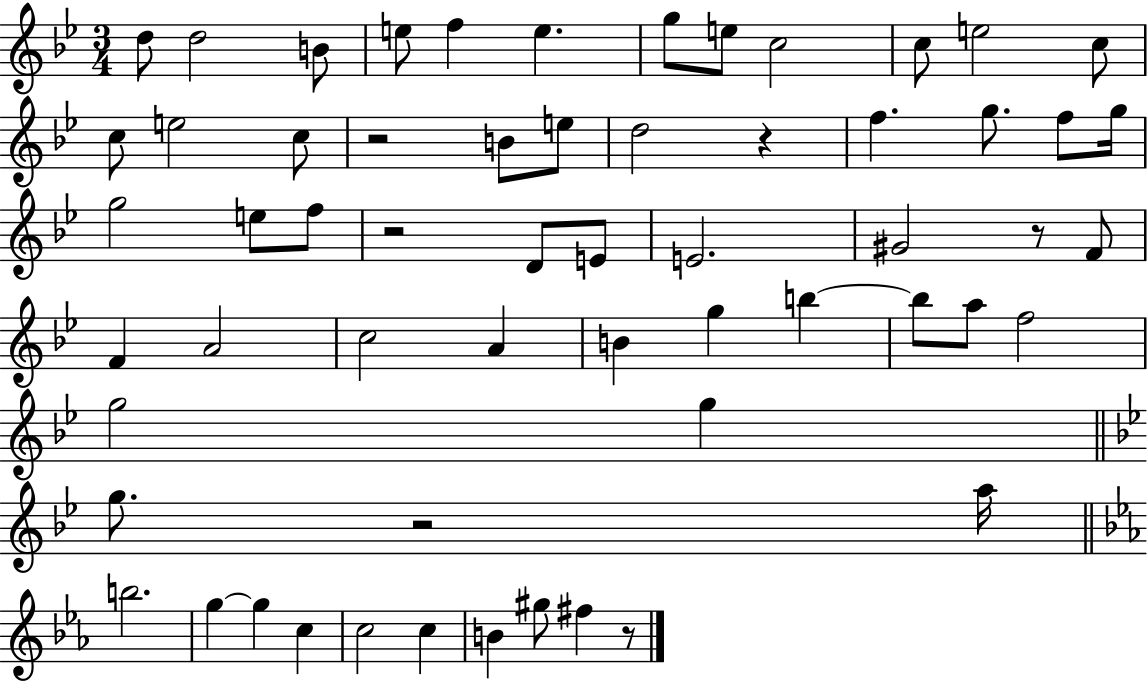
{
  \clef treble
  \numericTimeSignature
  \time 3/4
  \key bes \major
  d''8 d''2 b'8 | e''8 f''4 e''4. | g''8 e''8 c''2 | c''8 e''2 c''8 | \break c''8 e''2 c''8 | r2 b'8 e''8 | d''2 r4 | f''4. g''8. f''8 g''16 | \break g''2 e''8 f''8 | r2 d'8 e'8 | e'2. | gis'2 r8 f'8 | \break f'4 a'2 | c''2 a'4 | b'4 g''4 b''4~ | b''8 a''8 f''2 | \break g''2 g''4 | \bar "||" \break \key g \minor g''8. r2 a''16 | \bar "||" \break \key ees \major b''2. | g''4~ g''4 c''4 | c''2 c''4 | b'4 gis''8 fis''4 r8 | \break \bar "|."
}